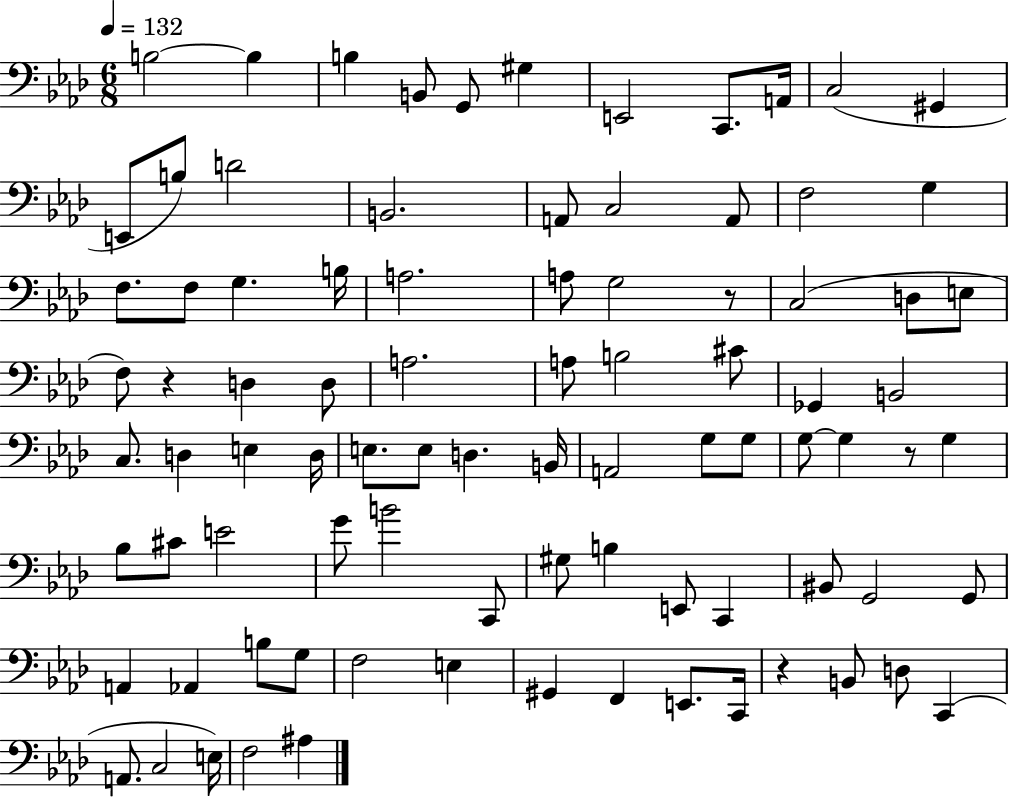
B3/h B3/q B3/q B2/e G2/e G#3/q E2/h C2/e. A2/s C3/h G#2/q E2/e B3/e D4/h B2/h. A2/e C3/h A2/e F3/h G3/q F3/e. F3/e G3/q. B3/s A3/h. A3/e G3/h R/e C3/h D3/e E3/e F3/e R/q D3/q D3/e A3/h. A3/e B3/h C#4/e Gb2/q B2/h C3/e. D3/q E3/q D3/s E3/e. E3/e D3/q. B2/s A2/h G3/e G3/e G3/e G3/q R/e G3/q Bb3/e C#4/e E4/h G4/e B4/h C2/e G#3/e B3/q E2/e C2/q B#2/e G2/h G2/e A2/q Ab2/q B3/e G3/e F3/h E3/q G#2/q F2/q E2/e. C2/s R/q B2/e D3/e C2/q A2/e. C3/h E3/s F3/h A#3/q